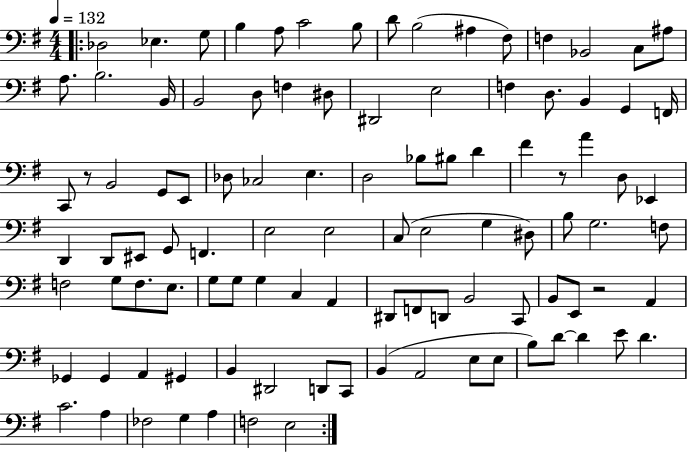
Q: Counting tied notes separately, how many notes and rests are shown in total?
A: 102